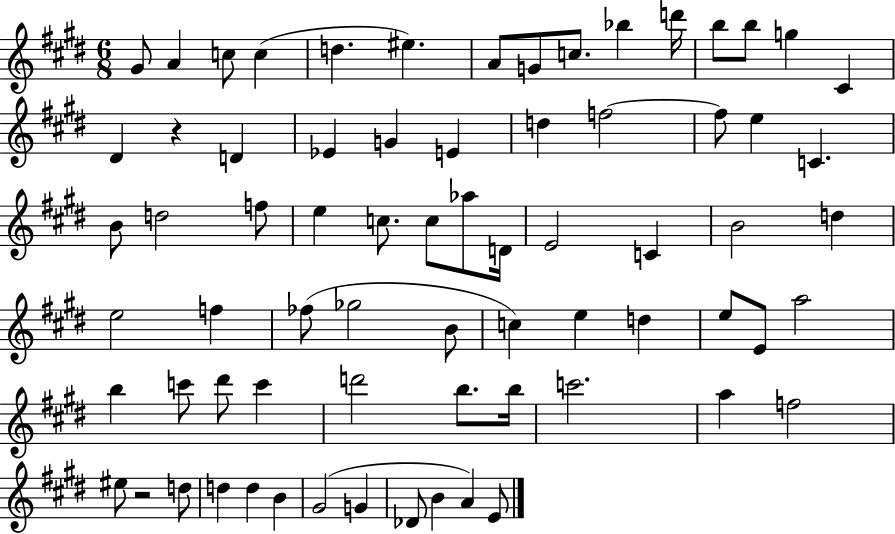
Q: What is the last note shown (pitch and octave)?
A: E4